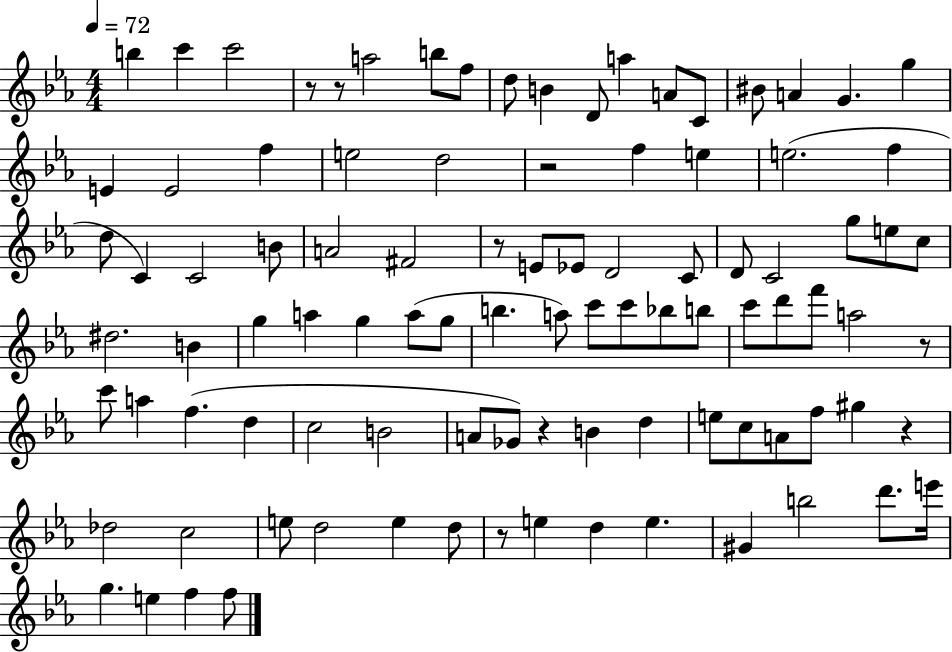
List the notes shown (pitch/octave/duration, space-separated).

B5/q C6/q C6/h R/e R/e A5/h B5/e F5/e D5/e B4/q D4/e A5/q A4/e C4/e B#4/e A4/q G4/q. G5/q E4/q E4/h F5/q E5/h D5/h R/h F5/q E5/q E5/h. F5/q D5/e C4/q C4/h B4/e A4/h F#4/h R/e E4/e Eb4/e D4/h C4/e D4/e C4/h G5/e E5/e C5/e D#5/h. B4/q G5/q A5/q G5/q A5/e G5/e B5/q. A5/e C6/e C6/e Bb5/e B5/e C6/e D6/e F6/e A5/h R/e C6/e A5/q F5/q. D5/q C5/h B4/h A4/e Gb4/e R/q B4/q D5/q E5/e C5/e A4/e F5/e G#5/q R/q Db5/h C5/h E5/e D5/h E5/q D5/e R/e E5/q D5/q E5/q. G#4/q B5/h D6/e. E6/s G5/q. E5/q F5/q F5/e